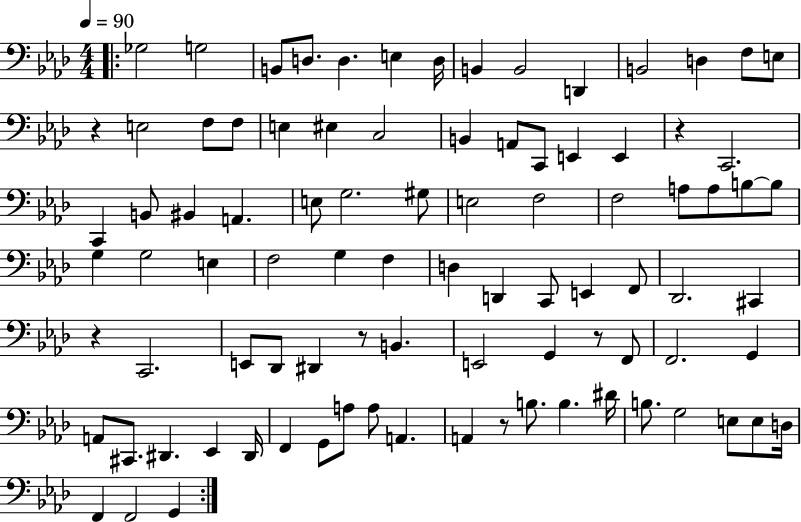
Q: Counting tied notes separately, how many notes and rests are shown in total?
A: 91